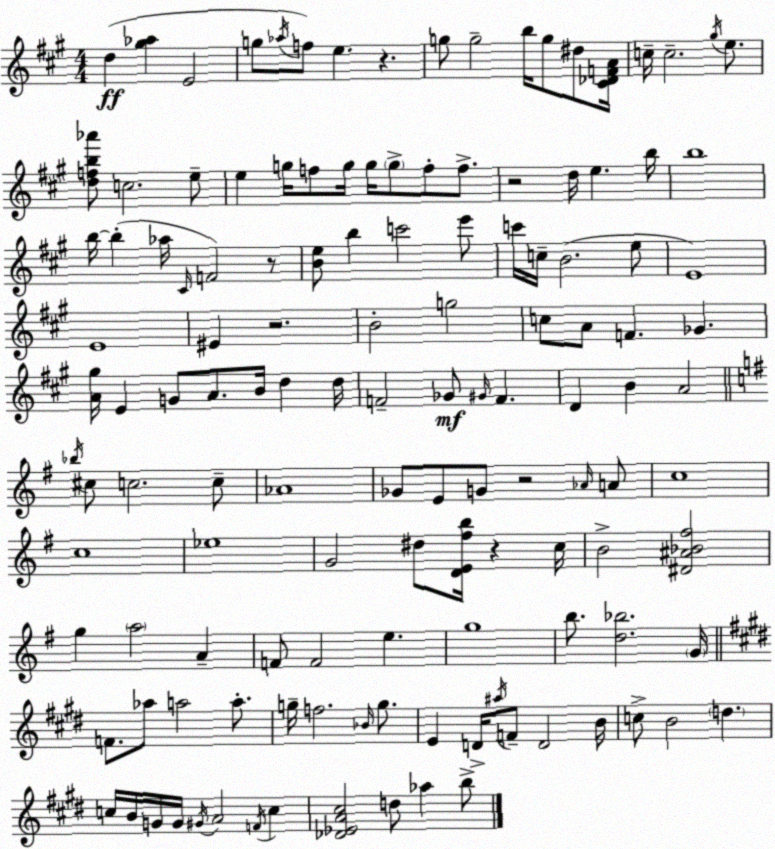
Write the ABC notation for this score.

X:1
T:
M:4/4
L:1/8
K:A
(!ff!d2 [g_a]2 E4 | =g {/_a/2} =f) e3 z3 | =g !tenuto!=g4 b/2 =g ^d [C_D=FA]/2 | !tenuto!=c/2 !tenuto!=c6 {/g/2} e3/2 |
[d=fb_a'] =c6 !tenuto!e | e2 =g/2 =f =g/2 =g/2 !accent!=g .=f !accent!=f3/2 | z4 d/2 e3 b/2 | b8 |
b/2- (.b2 _a/2 {C/2} =F4) z | [Be] b2 =c'4 e' | =c'/2 !tenuto!=c/2 (B6 e | E8) |
E8 | ^E2 z6 | .B4 =g4 | =c A =F3 _G3 |
[Ag]/2 E2 =G A3/2 B/2 d2 d/2 | !tenuto!=F4 !mf!_G {^G/2} =F3 | D2 B2 A4 ||
K:G
{/_b/2} ^c =c6 !tenuto!=c | _A8 | _G E =G z4 {_A/2} =A | c8 |
c8 | _e8 | G4 ^d [=DEfb]/2 z2 c/2 | !accent!B4 [^D^A_Bf]4 |
g2 a4 !tenuto!A2 | =F =F4 e3 | g8 | b3/2 [d_b]6 G/2 ||
K:E
=F3/2 _a =a4 .=a3/2 | !tenuto!=g/2 =f6 {_B/2} =g3/2 | E2 !accent!=D/2 {/^a/2} !tenuto!=F =D4 B/2 | !accent!=c B4 =d3 |
=c/2 B/2 =G/2 =G/2 {/^G/2} A4 {/=F/2} =c2 | [_D_EAc]4 =d _a2 !accent!b |]